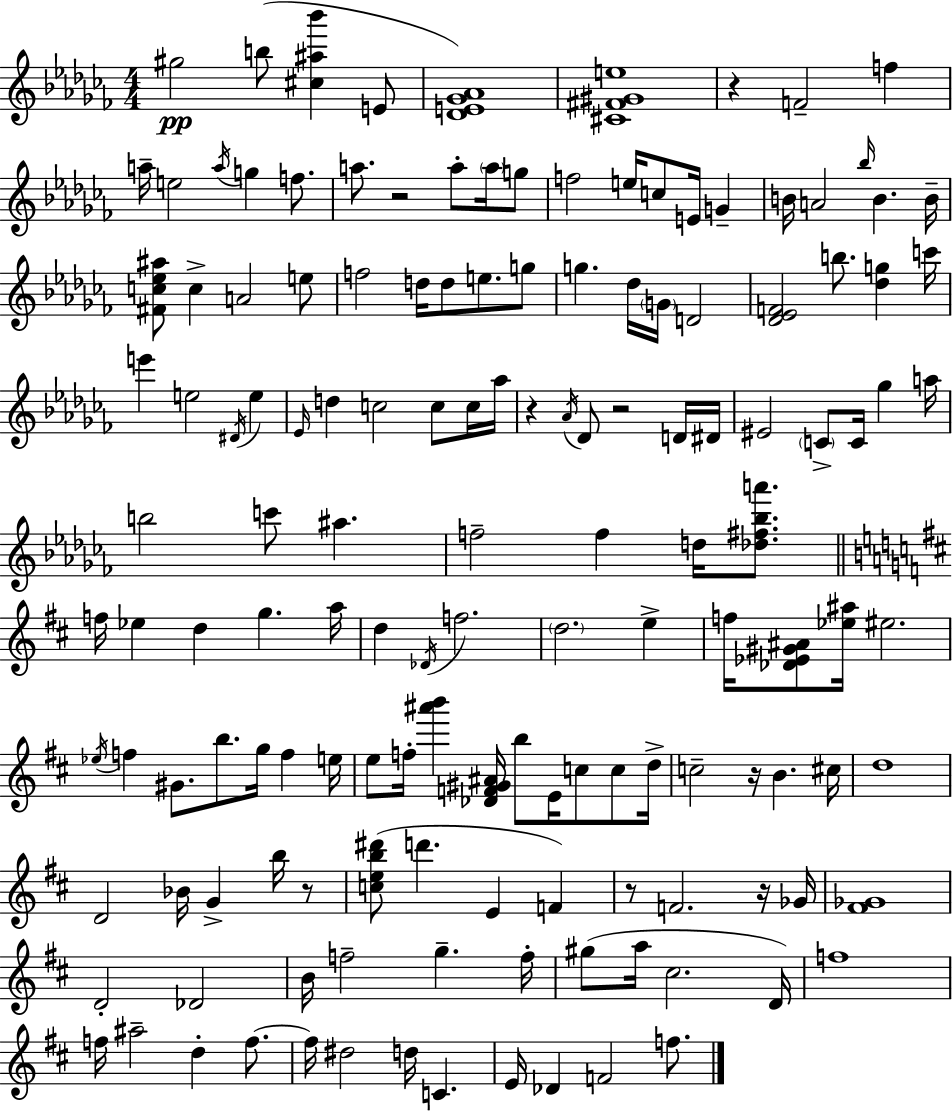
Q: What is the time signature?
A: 4/4